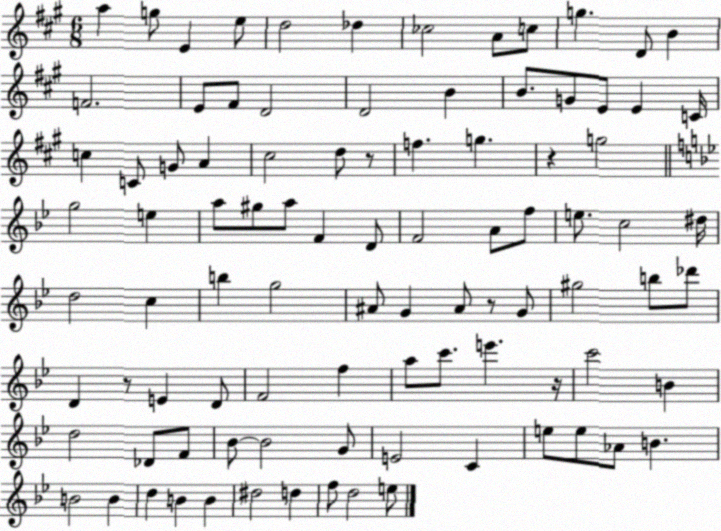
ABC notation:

X:1
T:
M:6/8
L:1/8
K:A
a2 =g E2 e | d4 _d2 | _c4 A =c | =g3 D B2 |
=F6 | E F D4 | D4 B2 | B3/2 =G E E2 =C/2 |
=c2 =C =G A2 | c4 d z | =f3 =g3 | z2 =g4 ||
K:Bb
g4 =e2 | a ^g a F2 D | F4 A f | =e3/2 c4 ^d/2 |
d4 c2 | =b2 g4 | ^A G2 ^A z G | ^g4 =b _d' |
D2 z =E2 D | F4 f2 | a c'3/2 =e'3 z/2 | c'4 =B2 |
d4 _D F | B- B4 G | =E4 C2 | =e =e _A =B3 |
=B4 =B2 | d2 =B2 =B2 | ^d4 =d2 | f d4 =e |]